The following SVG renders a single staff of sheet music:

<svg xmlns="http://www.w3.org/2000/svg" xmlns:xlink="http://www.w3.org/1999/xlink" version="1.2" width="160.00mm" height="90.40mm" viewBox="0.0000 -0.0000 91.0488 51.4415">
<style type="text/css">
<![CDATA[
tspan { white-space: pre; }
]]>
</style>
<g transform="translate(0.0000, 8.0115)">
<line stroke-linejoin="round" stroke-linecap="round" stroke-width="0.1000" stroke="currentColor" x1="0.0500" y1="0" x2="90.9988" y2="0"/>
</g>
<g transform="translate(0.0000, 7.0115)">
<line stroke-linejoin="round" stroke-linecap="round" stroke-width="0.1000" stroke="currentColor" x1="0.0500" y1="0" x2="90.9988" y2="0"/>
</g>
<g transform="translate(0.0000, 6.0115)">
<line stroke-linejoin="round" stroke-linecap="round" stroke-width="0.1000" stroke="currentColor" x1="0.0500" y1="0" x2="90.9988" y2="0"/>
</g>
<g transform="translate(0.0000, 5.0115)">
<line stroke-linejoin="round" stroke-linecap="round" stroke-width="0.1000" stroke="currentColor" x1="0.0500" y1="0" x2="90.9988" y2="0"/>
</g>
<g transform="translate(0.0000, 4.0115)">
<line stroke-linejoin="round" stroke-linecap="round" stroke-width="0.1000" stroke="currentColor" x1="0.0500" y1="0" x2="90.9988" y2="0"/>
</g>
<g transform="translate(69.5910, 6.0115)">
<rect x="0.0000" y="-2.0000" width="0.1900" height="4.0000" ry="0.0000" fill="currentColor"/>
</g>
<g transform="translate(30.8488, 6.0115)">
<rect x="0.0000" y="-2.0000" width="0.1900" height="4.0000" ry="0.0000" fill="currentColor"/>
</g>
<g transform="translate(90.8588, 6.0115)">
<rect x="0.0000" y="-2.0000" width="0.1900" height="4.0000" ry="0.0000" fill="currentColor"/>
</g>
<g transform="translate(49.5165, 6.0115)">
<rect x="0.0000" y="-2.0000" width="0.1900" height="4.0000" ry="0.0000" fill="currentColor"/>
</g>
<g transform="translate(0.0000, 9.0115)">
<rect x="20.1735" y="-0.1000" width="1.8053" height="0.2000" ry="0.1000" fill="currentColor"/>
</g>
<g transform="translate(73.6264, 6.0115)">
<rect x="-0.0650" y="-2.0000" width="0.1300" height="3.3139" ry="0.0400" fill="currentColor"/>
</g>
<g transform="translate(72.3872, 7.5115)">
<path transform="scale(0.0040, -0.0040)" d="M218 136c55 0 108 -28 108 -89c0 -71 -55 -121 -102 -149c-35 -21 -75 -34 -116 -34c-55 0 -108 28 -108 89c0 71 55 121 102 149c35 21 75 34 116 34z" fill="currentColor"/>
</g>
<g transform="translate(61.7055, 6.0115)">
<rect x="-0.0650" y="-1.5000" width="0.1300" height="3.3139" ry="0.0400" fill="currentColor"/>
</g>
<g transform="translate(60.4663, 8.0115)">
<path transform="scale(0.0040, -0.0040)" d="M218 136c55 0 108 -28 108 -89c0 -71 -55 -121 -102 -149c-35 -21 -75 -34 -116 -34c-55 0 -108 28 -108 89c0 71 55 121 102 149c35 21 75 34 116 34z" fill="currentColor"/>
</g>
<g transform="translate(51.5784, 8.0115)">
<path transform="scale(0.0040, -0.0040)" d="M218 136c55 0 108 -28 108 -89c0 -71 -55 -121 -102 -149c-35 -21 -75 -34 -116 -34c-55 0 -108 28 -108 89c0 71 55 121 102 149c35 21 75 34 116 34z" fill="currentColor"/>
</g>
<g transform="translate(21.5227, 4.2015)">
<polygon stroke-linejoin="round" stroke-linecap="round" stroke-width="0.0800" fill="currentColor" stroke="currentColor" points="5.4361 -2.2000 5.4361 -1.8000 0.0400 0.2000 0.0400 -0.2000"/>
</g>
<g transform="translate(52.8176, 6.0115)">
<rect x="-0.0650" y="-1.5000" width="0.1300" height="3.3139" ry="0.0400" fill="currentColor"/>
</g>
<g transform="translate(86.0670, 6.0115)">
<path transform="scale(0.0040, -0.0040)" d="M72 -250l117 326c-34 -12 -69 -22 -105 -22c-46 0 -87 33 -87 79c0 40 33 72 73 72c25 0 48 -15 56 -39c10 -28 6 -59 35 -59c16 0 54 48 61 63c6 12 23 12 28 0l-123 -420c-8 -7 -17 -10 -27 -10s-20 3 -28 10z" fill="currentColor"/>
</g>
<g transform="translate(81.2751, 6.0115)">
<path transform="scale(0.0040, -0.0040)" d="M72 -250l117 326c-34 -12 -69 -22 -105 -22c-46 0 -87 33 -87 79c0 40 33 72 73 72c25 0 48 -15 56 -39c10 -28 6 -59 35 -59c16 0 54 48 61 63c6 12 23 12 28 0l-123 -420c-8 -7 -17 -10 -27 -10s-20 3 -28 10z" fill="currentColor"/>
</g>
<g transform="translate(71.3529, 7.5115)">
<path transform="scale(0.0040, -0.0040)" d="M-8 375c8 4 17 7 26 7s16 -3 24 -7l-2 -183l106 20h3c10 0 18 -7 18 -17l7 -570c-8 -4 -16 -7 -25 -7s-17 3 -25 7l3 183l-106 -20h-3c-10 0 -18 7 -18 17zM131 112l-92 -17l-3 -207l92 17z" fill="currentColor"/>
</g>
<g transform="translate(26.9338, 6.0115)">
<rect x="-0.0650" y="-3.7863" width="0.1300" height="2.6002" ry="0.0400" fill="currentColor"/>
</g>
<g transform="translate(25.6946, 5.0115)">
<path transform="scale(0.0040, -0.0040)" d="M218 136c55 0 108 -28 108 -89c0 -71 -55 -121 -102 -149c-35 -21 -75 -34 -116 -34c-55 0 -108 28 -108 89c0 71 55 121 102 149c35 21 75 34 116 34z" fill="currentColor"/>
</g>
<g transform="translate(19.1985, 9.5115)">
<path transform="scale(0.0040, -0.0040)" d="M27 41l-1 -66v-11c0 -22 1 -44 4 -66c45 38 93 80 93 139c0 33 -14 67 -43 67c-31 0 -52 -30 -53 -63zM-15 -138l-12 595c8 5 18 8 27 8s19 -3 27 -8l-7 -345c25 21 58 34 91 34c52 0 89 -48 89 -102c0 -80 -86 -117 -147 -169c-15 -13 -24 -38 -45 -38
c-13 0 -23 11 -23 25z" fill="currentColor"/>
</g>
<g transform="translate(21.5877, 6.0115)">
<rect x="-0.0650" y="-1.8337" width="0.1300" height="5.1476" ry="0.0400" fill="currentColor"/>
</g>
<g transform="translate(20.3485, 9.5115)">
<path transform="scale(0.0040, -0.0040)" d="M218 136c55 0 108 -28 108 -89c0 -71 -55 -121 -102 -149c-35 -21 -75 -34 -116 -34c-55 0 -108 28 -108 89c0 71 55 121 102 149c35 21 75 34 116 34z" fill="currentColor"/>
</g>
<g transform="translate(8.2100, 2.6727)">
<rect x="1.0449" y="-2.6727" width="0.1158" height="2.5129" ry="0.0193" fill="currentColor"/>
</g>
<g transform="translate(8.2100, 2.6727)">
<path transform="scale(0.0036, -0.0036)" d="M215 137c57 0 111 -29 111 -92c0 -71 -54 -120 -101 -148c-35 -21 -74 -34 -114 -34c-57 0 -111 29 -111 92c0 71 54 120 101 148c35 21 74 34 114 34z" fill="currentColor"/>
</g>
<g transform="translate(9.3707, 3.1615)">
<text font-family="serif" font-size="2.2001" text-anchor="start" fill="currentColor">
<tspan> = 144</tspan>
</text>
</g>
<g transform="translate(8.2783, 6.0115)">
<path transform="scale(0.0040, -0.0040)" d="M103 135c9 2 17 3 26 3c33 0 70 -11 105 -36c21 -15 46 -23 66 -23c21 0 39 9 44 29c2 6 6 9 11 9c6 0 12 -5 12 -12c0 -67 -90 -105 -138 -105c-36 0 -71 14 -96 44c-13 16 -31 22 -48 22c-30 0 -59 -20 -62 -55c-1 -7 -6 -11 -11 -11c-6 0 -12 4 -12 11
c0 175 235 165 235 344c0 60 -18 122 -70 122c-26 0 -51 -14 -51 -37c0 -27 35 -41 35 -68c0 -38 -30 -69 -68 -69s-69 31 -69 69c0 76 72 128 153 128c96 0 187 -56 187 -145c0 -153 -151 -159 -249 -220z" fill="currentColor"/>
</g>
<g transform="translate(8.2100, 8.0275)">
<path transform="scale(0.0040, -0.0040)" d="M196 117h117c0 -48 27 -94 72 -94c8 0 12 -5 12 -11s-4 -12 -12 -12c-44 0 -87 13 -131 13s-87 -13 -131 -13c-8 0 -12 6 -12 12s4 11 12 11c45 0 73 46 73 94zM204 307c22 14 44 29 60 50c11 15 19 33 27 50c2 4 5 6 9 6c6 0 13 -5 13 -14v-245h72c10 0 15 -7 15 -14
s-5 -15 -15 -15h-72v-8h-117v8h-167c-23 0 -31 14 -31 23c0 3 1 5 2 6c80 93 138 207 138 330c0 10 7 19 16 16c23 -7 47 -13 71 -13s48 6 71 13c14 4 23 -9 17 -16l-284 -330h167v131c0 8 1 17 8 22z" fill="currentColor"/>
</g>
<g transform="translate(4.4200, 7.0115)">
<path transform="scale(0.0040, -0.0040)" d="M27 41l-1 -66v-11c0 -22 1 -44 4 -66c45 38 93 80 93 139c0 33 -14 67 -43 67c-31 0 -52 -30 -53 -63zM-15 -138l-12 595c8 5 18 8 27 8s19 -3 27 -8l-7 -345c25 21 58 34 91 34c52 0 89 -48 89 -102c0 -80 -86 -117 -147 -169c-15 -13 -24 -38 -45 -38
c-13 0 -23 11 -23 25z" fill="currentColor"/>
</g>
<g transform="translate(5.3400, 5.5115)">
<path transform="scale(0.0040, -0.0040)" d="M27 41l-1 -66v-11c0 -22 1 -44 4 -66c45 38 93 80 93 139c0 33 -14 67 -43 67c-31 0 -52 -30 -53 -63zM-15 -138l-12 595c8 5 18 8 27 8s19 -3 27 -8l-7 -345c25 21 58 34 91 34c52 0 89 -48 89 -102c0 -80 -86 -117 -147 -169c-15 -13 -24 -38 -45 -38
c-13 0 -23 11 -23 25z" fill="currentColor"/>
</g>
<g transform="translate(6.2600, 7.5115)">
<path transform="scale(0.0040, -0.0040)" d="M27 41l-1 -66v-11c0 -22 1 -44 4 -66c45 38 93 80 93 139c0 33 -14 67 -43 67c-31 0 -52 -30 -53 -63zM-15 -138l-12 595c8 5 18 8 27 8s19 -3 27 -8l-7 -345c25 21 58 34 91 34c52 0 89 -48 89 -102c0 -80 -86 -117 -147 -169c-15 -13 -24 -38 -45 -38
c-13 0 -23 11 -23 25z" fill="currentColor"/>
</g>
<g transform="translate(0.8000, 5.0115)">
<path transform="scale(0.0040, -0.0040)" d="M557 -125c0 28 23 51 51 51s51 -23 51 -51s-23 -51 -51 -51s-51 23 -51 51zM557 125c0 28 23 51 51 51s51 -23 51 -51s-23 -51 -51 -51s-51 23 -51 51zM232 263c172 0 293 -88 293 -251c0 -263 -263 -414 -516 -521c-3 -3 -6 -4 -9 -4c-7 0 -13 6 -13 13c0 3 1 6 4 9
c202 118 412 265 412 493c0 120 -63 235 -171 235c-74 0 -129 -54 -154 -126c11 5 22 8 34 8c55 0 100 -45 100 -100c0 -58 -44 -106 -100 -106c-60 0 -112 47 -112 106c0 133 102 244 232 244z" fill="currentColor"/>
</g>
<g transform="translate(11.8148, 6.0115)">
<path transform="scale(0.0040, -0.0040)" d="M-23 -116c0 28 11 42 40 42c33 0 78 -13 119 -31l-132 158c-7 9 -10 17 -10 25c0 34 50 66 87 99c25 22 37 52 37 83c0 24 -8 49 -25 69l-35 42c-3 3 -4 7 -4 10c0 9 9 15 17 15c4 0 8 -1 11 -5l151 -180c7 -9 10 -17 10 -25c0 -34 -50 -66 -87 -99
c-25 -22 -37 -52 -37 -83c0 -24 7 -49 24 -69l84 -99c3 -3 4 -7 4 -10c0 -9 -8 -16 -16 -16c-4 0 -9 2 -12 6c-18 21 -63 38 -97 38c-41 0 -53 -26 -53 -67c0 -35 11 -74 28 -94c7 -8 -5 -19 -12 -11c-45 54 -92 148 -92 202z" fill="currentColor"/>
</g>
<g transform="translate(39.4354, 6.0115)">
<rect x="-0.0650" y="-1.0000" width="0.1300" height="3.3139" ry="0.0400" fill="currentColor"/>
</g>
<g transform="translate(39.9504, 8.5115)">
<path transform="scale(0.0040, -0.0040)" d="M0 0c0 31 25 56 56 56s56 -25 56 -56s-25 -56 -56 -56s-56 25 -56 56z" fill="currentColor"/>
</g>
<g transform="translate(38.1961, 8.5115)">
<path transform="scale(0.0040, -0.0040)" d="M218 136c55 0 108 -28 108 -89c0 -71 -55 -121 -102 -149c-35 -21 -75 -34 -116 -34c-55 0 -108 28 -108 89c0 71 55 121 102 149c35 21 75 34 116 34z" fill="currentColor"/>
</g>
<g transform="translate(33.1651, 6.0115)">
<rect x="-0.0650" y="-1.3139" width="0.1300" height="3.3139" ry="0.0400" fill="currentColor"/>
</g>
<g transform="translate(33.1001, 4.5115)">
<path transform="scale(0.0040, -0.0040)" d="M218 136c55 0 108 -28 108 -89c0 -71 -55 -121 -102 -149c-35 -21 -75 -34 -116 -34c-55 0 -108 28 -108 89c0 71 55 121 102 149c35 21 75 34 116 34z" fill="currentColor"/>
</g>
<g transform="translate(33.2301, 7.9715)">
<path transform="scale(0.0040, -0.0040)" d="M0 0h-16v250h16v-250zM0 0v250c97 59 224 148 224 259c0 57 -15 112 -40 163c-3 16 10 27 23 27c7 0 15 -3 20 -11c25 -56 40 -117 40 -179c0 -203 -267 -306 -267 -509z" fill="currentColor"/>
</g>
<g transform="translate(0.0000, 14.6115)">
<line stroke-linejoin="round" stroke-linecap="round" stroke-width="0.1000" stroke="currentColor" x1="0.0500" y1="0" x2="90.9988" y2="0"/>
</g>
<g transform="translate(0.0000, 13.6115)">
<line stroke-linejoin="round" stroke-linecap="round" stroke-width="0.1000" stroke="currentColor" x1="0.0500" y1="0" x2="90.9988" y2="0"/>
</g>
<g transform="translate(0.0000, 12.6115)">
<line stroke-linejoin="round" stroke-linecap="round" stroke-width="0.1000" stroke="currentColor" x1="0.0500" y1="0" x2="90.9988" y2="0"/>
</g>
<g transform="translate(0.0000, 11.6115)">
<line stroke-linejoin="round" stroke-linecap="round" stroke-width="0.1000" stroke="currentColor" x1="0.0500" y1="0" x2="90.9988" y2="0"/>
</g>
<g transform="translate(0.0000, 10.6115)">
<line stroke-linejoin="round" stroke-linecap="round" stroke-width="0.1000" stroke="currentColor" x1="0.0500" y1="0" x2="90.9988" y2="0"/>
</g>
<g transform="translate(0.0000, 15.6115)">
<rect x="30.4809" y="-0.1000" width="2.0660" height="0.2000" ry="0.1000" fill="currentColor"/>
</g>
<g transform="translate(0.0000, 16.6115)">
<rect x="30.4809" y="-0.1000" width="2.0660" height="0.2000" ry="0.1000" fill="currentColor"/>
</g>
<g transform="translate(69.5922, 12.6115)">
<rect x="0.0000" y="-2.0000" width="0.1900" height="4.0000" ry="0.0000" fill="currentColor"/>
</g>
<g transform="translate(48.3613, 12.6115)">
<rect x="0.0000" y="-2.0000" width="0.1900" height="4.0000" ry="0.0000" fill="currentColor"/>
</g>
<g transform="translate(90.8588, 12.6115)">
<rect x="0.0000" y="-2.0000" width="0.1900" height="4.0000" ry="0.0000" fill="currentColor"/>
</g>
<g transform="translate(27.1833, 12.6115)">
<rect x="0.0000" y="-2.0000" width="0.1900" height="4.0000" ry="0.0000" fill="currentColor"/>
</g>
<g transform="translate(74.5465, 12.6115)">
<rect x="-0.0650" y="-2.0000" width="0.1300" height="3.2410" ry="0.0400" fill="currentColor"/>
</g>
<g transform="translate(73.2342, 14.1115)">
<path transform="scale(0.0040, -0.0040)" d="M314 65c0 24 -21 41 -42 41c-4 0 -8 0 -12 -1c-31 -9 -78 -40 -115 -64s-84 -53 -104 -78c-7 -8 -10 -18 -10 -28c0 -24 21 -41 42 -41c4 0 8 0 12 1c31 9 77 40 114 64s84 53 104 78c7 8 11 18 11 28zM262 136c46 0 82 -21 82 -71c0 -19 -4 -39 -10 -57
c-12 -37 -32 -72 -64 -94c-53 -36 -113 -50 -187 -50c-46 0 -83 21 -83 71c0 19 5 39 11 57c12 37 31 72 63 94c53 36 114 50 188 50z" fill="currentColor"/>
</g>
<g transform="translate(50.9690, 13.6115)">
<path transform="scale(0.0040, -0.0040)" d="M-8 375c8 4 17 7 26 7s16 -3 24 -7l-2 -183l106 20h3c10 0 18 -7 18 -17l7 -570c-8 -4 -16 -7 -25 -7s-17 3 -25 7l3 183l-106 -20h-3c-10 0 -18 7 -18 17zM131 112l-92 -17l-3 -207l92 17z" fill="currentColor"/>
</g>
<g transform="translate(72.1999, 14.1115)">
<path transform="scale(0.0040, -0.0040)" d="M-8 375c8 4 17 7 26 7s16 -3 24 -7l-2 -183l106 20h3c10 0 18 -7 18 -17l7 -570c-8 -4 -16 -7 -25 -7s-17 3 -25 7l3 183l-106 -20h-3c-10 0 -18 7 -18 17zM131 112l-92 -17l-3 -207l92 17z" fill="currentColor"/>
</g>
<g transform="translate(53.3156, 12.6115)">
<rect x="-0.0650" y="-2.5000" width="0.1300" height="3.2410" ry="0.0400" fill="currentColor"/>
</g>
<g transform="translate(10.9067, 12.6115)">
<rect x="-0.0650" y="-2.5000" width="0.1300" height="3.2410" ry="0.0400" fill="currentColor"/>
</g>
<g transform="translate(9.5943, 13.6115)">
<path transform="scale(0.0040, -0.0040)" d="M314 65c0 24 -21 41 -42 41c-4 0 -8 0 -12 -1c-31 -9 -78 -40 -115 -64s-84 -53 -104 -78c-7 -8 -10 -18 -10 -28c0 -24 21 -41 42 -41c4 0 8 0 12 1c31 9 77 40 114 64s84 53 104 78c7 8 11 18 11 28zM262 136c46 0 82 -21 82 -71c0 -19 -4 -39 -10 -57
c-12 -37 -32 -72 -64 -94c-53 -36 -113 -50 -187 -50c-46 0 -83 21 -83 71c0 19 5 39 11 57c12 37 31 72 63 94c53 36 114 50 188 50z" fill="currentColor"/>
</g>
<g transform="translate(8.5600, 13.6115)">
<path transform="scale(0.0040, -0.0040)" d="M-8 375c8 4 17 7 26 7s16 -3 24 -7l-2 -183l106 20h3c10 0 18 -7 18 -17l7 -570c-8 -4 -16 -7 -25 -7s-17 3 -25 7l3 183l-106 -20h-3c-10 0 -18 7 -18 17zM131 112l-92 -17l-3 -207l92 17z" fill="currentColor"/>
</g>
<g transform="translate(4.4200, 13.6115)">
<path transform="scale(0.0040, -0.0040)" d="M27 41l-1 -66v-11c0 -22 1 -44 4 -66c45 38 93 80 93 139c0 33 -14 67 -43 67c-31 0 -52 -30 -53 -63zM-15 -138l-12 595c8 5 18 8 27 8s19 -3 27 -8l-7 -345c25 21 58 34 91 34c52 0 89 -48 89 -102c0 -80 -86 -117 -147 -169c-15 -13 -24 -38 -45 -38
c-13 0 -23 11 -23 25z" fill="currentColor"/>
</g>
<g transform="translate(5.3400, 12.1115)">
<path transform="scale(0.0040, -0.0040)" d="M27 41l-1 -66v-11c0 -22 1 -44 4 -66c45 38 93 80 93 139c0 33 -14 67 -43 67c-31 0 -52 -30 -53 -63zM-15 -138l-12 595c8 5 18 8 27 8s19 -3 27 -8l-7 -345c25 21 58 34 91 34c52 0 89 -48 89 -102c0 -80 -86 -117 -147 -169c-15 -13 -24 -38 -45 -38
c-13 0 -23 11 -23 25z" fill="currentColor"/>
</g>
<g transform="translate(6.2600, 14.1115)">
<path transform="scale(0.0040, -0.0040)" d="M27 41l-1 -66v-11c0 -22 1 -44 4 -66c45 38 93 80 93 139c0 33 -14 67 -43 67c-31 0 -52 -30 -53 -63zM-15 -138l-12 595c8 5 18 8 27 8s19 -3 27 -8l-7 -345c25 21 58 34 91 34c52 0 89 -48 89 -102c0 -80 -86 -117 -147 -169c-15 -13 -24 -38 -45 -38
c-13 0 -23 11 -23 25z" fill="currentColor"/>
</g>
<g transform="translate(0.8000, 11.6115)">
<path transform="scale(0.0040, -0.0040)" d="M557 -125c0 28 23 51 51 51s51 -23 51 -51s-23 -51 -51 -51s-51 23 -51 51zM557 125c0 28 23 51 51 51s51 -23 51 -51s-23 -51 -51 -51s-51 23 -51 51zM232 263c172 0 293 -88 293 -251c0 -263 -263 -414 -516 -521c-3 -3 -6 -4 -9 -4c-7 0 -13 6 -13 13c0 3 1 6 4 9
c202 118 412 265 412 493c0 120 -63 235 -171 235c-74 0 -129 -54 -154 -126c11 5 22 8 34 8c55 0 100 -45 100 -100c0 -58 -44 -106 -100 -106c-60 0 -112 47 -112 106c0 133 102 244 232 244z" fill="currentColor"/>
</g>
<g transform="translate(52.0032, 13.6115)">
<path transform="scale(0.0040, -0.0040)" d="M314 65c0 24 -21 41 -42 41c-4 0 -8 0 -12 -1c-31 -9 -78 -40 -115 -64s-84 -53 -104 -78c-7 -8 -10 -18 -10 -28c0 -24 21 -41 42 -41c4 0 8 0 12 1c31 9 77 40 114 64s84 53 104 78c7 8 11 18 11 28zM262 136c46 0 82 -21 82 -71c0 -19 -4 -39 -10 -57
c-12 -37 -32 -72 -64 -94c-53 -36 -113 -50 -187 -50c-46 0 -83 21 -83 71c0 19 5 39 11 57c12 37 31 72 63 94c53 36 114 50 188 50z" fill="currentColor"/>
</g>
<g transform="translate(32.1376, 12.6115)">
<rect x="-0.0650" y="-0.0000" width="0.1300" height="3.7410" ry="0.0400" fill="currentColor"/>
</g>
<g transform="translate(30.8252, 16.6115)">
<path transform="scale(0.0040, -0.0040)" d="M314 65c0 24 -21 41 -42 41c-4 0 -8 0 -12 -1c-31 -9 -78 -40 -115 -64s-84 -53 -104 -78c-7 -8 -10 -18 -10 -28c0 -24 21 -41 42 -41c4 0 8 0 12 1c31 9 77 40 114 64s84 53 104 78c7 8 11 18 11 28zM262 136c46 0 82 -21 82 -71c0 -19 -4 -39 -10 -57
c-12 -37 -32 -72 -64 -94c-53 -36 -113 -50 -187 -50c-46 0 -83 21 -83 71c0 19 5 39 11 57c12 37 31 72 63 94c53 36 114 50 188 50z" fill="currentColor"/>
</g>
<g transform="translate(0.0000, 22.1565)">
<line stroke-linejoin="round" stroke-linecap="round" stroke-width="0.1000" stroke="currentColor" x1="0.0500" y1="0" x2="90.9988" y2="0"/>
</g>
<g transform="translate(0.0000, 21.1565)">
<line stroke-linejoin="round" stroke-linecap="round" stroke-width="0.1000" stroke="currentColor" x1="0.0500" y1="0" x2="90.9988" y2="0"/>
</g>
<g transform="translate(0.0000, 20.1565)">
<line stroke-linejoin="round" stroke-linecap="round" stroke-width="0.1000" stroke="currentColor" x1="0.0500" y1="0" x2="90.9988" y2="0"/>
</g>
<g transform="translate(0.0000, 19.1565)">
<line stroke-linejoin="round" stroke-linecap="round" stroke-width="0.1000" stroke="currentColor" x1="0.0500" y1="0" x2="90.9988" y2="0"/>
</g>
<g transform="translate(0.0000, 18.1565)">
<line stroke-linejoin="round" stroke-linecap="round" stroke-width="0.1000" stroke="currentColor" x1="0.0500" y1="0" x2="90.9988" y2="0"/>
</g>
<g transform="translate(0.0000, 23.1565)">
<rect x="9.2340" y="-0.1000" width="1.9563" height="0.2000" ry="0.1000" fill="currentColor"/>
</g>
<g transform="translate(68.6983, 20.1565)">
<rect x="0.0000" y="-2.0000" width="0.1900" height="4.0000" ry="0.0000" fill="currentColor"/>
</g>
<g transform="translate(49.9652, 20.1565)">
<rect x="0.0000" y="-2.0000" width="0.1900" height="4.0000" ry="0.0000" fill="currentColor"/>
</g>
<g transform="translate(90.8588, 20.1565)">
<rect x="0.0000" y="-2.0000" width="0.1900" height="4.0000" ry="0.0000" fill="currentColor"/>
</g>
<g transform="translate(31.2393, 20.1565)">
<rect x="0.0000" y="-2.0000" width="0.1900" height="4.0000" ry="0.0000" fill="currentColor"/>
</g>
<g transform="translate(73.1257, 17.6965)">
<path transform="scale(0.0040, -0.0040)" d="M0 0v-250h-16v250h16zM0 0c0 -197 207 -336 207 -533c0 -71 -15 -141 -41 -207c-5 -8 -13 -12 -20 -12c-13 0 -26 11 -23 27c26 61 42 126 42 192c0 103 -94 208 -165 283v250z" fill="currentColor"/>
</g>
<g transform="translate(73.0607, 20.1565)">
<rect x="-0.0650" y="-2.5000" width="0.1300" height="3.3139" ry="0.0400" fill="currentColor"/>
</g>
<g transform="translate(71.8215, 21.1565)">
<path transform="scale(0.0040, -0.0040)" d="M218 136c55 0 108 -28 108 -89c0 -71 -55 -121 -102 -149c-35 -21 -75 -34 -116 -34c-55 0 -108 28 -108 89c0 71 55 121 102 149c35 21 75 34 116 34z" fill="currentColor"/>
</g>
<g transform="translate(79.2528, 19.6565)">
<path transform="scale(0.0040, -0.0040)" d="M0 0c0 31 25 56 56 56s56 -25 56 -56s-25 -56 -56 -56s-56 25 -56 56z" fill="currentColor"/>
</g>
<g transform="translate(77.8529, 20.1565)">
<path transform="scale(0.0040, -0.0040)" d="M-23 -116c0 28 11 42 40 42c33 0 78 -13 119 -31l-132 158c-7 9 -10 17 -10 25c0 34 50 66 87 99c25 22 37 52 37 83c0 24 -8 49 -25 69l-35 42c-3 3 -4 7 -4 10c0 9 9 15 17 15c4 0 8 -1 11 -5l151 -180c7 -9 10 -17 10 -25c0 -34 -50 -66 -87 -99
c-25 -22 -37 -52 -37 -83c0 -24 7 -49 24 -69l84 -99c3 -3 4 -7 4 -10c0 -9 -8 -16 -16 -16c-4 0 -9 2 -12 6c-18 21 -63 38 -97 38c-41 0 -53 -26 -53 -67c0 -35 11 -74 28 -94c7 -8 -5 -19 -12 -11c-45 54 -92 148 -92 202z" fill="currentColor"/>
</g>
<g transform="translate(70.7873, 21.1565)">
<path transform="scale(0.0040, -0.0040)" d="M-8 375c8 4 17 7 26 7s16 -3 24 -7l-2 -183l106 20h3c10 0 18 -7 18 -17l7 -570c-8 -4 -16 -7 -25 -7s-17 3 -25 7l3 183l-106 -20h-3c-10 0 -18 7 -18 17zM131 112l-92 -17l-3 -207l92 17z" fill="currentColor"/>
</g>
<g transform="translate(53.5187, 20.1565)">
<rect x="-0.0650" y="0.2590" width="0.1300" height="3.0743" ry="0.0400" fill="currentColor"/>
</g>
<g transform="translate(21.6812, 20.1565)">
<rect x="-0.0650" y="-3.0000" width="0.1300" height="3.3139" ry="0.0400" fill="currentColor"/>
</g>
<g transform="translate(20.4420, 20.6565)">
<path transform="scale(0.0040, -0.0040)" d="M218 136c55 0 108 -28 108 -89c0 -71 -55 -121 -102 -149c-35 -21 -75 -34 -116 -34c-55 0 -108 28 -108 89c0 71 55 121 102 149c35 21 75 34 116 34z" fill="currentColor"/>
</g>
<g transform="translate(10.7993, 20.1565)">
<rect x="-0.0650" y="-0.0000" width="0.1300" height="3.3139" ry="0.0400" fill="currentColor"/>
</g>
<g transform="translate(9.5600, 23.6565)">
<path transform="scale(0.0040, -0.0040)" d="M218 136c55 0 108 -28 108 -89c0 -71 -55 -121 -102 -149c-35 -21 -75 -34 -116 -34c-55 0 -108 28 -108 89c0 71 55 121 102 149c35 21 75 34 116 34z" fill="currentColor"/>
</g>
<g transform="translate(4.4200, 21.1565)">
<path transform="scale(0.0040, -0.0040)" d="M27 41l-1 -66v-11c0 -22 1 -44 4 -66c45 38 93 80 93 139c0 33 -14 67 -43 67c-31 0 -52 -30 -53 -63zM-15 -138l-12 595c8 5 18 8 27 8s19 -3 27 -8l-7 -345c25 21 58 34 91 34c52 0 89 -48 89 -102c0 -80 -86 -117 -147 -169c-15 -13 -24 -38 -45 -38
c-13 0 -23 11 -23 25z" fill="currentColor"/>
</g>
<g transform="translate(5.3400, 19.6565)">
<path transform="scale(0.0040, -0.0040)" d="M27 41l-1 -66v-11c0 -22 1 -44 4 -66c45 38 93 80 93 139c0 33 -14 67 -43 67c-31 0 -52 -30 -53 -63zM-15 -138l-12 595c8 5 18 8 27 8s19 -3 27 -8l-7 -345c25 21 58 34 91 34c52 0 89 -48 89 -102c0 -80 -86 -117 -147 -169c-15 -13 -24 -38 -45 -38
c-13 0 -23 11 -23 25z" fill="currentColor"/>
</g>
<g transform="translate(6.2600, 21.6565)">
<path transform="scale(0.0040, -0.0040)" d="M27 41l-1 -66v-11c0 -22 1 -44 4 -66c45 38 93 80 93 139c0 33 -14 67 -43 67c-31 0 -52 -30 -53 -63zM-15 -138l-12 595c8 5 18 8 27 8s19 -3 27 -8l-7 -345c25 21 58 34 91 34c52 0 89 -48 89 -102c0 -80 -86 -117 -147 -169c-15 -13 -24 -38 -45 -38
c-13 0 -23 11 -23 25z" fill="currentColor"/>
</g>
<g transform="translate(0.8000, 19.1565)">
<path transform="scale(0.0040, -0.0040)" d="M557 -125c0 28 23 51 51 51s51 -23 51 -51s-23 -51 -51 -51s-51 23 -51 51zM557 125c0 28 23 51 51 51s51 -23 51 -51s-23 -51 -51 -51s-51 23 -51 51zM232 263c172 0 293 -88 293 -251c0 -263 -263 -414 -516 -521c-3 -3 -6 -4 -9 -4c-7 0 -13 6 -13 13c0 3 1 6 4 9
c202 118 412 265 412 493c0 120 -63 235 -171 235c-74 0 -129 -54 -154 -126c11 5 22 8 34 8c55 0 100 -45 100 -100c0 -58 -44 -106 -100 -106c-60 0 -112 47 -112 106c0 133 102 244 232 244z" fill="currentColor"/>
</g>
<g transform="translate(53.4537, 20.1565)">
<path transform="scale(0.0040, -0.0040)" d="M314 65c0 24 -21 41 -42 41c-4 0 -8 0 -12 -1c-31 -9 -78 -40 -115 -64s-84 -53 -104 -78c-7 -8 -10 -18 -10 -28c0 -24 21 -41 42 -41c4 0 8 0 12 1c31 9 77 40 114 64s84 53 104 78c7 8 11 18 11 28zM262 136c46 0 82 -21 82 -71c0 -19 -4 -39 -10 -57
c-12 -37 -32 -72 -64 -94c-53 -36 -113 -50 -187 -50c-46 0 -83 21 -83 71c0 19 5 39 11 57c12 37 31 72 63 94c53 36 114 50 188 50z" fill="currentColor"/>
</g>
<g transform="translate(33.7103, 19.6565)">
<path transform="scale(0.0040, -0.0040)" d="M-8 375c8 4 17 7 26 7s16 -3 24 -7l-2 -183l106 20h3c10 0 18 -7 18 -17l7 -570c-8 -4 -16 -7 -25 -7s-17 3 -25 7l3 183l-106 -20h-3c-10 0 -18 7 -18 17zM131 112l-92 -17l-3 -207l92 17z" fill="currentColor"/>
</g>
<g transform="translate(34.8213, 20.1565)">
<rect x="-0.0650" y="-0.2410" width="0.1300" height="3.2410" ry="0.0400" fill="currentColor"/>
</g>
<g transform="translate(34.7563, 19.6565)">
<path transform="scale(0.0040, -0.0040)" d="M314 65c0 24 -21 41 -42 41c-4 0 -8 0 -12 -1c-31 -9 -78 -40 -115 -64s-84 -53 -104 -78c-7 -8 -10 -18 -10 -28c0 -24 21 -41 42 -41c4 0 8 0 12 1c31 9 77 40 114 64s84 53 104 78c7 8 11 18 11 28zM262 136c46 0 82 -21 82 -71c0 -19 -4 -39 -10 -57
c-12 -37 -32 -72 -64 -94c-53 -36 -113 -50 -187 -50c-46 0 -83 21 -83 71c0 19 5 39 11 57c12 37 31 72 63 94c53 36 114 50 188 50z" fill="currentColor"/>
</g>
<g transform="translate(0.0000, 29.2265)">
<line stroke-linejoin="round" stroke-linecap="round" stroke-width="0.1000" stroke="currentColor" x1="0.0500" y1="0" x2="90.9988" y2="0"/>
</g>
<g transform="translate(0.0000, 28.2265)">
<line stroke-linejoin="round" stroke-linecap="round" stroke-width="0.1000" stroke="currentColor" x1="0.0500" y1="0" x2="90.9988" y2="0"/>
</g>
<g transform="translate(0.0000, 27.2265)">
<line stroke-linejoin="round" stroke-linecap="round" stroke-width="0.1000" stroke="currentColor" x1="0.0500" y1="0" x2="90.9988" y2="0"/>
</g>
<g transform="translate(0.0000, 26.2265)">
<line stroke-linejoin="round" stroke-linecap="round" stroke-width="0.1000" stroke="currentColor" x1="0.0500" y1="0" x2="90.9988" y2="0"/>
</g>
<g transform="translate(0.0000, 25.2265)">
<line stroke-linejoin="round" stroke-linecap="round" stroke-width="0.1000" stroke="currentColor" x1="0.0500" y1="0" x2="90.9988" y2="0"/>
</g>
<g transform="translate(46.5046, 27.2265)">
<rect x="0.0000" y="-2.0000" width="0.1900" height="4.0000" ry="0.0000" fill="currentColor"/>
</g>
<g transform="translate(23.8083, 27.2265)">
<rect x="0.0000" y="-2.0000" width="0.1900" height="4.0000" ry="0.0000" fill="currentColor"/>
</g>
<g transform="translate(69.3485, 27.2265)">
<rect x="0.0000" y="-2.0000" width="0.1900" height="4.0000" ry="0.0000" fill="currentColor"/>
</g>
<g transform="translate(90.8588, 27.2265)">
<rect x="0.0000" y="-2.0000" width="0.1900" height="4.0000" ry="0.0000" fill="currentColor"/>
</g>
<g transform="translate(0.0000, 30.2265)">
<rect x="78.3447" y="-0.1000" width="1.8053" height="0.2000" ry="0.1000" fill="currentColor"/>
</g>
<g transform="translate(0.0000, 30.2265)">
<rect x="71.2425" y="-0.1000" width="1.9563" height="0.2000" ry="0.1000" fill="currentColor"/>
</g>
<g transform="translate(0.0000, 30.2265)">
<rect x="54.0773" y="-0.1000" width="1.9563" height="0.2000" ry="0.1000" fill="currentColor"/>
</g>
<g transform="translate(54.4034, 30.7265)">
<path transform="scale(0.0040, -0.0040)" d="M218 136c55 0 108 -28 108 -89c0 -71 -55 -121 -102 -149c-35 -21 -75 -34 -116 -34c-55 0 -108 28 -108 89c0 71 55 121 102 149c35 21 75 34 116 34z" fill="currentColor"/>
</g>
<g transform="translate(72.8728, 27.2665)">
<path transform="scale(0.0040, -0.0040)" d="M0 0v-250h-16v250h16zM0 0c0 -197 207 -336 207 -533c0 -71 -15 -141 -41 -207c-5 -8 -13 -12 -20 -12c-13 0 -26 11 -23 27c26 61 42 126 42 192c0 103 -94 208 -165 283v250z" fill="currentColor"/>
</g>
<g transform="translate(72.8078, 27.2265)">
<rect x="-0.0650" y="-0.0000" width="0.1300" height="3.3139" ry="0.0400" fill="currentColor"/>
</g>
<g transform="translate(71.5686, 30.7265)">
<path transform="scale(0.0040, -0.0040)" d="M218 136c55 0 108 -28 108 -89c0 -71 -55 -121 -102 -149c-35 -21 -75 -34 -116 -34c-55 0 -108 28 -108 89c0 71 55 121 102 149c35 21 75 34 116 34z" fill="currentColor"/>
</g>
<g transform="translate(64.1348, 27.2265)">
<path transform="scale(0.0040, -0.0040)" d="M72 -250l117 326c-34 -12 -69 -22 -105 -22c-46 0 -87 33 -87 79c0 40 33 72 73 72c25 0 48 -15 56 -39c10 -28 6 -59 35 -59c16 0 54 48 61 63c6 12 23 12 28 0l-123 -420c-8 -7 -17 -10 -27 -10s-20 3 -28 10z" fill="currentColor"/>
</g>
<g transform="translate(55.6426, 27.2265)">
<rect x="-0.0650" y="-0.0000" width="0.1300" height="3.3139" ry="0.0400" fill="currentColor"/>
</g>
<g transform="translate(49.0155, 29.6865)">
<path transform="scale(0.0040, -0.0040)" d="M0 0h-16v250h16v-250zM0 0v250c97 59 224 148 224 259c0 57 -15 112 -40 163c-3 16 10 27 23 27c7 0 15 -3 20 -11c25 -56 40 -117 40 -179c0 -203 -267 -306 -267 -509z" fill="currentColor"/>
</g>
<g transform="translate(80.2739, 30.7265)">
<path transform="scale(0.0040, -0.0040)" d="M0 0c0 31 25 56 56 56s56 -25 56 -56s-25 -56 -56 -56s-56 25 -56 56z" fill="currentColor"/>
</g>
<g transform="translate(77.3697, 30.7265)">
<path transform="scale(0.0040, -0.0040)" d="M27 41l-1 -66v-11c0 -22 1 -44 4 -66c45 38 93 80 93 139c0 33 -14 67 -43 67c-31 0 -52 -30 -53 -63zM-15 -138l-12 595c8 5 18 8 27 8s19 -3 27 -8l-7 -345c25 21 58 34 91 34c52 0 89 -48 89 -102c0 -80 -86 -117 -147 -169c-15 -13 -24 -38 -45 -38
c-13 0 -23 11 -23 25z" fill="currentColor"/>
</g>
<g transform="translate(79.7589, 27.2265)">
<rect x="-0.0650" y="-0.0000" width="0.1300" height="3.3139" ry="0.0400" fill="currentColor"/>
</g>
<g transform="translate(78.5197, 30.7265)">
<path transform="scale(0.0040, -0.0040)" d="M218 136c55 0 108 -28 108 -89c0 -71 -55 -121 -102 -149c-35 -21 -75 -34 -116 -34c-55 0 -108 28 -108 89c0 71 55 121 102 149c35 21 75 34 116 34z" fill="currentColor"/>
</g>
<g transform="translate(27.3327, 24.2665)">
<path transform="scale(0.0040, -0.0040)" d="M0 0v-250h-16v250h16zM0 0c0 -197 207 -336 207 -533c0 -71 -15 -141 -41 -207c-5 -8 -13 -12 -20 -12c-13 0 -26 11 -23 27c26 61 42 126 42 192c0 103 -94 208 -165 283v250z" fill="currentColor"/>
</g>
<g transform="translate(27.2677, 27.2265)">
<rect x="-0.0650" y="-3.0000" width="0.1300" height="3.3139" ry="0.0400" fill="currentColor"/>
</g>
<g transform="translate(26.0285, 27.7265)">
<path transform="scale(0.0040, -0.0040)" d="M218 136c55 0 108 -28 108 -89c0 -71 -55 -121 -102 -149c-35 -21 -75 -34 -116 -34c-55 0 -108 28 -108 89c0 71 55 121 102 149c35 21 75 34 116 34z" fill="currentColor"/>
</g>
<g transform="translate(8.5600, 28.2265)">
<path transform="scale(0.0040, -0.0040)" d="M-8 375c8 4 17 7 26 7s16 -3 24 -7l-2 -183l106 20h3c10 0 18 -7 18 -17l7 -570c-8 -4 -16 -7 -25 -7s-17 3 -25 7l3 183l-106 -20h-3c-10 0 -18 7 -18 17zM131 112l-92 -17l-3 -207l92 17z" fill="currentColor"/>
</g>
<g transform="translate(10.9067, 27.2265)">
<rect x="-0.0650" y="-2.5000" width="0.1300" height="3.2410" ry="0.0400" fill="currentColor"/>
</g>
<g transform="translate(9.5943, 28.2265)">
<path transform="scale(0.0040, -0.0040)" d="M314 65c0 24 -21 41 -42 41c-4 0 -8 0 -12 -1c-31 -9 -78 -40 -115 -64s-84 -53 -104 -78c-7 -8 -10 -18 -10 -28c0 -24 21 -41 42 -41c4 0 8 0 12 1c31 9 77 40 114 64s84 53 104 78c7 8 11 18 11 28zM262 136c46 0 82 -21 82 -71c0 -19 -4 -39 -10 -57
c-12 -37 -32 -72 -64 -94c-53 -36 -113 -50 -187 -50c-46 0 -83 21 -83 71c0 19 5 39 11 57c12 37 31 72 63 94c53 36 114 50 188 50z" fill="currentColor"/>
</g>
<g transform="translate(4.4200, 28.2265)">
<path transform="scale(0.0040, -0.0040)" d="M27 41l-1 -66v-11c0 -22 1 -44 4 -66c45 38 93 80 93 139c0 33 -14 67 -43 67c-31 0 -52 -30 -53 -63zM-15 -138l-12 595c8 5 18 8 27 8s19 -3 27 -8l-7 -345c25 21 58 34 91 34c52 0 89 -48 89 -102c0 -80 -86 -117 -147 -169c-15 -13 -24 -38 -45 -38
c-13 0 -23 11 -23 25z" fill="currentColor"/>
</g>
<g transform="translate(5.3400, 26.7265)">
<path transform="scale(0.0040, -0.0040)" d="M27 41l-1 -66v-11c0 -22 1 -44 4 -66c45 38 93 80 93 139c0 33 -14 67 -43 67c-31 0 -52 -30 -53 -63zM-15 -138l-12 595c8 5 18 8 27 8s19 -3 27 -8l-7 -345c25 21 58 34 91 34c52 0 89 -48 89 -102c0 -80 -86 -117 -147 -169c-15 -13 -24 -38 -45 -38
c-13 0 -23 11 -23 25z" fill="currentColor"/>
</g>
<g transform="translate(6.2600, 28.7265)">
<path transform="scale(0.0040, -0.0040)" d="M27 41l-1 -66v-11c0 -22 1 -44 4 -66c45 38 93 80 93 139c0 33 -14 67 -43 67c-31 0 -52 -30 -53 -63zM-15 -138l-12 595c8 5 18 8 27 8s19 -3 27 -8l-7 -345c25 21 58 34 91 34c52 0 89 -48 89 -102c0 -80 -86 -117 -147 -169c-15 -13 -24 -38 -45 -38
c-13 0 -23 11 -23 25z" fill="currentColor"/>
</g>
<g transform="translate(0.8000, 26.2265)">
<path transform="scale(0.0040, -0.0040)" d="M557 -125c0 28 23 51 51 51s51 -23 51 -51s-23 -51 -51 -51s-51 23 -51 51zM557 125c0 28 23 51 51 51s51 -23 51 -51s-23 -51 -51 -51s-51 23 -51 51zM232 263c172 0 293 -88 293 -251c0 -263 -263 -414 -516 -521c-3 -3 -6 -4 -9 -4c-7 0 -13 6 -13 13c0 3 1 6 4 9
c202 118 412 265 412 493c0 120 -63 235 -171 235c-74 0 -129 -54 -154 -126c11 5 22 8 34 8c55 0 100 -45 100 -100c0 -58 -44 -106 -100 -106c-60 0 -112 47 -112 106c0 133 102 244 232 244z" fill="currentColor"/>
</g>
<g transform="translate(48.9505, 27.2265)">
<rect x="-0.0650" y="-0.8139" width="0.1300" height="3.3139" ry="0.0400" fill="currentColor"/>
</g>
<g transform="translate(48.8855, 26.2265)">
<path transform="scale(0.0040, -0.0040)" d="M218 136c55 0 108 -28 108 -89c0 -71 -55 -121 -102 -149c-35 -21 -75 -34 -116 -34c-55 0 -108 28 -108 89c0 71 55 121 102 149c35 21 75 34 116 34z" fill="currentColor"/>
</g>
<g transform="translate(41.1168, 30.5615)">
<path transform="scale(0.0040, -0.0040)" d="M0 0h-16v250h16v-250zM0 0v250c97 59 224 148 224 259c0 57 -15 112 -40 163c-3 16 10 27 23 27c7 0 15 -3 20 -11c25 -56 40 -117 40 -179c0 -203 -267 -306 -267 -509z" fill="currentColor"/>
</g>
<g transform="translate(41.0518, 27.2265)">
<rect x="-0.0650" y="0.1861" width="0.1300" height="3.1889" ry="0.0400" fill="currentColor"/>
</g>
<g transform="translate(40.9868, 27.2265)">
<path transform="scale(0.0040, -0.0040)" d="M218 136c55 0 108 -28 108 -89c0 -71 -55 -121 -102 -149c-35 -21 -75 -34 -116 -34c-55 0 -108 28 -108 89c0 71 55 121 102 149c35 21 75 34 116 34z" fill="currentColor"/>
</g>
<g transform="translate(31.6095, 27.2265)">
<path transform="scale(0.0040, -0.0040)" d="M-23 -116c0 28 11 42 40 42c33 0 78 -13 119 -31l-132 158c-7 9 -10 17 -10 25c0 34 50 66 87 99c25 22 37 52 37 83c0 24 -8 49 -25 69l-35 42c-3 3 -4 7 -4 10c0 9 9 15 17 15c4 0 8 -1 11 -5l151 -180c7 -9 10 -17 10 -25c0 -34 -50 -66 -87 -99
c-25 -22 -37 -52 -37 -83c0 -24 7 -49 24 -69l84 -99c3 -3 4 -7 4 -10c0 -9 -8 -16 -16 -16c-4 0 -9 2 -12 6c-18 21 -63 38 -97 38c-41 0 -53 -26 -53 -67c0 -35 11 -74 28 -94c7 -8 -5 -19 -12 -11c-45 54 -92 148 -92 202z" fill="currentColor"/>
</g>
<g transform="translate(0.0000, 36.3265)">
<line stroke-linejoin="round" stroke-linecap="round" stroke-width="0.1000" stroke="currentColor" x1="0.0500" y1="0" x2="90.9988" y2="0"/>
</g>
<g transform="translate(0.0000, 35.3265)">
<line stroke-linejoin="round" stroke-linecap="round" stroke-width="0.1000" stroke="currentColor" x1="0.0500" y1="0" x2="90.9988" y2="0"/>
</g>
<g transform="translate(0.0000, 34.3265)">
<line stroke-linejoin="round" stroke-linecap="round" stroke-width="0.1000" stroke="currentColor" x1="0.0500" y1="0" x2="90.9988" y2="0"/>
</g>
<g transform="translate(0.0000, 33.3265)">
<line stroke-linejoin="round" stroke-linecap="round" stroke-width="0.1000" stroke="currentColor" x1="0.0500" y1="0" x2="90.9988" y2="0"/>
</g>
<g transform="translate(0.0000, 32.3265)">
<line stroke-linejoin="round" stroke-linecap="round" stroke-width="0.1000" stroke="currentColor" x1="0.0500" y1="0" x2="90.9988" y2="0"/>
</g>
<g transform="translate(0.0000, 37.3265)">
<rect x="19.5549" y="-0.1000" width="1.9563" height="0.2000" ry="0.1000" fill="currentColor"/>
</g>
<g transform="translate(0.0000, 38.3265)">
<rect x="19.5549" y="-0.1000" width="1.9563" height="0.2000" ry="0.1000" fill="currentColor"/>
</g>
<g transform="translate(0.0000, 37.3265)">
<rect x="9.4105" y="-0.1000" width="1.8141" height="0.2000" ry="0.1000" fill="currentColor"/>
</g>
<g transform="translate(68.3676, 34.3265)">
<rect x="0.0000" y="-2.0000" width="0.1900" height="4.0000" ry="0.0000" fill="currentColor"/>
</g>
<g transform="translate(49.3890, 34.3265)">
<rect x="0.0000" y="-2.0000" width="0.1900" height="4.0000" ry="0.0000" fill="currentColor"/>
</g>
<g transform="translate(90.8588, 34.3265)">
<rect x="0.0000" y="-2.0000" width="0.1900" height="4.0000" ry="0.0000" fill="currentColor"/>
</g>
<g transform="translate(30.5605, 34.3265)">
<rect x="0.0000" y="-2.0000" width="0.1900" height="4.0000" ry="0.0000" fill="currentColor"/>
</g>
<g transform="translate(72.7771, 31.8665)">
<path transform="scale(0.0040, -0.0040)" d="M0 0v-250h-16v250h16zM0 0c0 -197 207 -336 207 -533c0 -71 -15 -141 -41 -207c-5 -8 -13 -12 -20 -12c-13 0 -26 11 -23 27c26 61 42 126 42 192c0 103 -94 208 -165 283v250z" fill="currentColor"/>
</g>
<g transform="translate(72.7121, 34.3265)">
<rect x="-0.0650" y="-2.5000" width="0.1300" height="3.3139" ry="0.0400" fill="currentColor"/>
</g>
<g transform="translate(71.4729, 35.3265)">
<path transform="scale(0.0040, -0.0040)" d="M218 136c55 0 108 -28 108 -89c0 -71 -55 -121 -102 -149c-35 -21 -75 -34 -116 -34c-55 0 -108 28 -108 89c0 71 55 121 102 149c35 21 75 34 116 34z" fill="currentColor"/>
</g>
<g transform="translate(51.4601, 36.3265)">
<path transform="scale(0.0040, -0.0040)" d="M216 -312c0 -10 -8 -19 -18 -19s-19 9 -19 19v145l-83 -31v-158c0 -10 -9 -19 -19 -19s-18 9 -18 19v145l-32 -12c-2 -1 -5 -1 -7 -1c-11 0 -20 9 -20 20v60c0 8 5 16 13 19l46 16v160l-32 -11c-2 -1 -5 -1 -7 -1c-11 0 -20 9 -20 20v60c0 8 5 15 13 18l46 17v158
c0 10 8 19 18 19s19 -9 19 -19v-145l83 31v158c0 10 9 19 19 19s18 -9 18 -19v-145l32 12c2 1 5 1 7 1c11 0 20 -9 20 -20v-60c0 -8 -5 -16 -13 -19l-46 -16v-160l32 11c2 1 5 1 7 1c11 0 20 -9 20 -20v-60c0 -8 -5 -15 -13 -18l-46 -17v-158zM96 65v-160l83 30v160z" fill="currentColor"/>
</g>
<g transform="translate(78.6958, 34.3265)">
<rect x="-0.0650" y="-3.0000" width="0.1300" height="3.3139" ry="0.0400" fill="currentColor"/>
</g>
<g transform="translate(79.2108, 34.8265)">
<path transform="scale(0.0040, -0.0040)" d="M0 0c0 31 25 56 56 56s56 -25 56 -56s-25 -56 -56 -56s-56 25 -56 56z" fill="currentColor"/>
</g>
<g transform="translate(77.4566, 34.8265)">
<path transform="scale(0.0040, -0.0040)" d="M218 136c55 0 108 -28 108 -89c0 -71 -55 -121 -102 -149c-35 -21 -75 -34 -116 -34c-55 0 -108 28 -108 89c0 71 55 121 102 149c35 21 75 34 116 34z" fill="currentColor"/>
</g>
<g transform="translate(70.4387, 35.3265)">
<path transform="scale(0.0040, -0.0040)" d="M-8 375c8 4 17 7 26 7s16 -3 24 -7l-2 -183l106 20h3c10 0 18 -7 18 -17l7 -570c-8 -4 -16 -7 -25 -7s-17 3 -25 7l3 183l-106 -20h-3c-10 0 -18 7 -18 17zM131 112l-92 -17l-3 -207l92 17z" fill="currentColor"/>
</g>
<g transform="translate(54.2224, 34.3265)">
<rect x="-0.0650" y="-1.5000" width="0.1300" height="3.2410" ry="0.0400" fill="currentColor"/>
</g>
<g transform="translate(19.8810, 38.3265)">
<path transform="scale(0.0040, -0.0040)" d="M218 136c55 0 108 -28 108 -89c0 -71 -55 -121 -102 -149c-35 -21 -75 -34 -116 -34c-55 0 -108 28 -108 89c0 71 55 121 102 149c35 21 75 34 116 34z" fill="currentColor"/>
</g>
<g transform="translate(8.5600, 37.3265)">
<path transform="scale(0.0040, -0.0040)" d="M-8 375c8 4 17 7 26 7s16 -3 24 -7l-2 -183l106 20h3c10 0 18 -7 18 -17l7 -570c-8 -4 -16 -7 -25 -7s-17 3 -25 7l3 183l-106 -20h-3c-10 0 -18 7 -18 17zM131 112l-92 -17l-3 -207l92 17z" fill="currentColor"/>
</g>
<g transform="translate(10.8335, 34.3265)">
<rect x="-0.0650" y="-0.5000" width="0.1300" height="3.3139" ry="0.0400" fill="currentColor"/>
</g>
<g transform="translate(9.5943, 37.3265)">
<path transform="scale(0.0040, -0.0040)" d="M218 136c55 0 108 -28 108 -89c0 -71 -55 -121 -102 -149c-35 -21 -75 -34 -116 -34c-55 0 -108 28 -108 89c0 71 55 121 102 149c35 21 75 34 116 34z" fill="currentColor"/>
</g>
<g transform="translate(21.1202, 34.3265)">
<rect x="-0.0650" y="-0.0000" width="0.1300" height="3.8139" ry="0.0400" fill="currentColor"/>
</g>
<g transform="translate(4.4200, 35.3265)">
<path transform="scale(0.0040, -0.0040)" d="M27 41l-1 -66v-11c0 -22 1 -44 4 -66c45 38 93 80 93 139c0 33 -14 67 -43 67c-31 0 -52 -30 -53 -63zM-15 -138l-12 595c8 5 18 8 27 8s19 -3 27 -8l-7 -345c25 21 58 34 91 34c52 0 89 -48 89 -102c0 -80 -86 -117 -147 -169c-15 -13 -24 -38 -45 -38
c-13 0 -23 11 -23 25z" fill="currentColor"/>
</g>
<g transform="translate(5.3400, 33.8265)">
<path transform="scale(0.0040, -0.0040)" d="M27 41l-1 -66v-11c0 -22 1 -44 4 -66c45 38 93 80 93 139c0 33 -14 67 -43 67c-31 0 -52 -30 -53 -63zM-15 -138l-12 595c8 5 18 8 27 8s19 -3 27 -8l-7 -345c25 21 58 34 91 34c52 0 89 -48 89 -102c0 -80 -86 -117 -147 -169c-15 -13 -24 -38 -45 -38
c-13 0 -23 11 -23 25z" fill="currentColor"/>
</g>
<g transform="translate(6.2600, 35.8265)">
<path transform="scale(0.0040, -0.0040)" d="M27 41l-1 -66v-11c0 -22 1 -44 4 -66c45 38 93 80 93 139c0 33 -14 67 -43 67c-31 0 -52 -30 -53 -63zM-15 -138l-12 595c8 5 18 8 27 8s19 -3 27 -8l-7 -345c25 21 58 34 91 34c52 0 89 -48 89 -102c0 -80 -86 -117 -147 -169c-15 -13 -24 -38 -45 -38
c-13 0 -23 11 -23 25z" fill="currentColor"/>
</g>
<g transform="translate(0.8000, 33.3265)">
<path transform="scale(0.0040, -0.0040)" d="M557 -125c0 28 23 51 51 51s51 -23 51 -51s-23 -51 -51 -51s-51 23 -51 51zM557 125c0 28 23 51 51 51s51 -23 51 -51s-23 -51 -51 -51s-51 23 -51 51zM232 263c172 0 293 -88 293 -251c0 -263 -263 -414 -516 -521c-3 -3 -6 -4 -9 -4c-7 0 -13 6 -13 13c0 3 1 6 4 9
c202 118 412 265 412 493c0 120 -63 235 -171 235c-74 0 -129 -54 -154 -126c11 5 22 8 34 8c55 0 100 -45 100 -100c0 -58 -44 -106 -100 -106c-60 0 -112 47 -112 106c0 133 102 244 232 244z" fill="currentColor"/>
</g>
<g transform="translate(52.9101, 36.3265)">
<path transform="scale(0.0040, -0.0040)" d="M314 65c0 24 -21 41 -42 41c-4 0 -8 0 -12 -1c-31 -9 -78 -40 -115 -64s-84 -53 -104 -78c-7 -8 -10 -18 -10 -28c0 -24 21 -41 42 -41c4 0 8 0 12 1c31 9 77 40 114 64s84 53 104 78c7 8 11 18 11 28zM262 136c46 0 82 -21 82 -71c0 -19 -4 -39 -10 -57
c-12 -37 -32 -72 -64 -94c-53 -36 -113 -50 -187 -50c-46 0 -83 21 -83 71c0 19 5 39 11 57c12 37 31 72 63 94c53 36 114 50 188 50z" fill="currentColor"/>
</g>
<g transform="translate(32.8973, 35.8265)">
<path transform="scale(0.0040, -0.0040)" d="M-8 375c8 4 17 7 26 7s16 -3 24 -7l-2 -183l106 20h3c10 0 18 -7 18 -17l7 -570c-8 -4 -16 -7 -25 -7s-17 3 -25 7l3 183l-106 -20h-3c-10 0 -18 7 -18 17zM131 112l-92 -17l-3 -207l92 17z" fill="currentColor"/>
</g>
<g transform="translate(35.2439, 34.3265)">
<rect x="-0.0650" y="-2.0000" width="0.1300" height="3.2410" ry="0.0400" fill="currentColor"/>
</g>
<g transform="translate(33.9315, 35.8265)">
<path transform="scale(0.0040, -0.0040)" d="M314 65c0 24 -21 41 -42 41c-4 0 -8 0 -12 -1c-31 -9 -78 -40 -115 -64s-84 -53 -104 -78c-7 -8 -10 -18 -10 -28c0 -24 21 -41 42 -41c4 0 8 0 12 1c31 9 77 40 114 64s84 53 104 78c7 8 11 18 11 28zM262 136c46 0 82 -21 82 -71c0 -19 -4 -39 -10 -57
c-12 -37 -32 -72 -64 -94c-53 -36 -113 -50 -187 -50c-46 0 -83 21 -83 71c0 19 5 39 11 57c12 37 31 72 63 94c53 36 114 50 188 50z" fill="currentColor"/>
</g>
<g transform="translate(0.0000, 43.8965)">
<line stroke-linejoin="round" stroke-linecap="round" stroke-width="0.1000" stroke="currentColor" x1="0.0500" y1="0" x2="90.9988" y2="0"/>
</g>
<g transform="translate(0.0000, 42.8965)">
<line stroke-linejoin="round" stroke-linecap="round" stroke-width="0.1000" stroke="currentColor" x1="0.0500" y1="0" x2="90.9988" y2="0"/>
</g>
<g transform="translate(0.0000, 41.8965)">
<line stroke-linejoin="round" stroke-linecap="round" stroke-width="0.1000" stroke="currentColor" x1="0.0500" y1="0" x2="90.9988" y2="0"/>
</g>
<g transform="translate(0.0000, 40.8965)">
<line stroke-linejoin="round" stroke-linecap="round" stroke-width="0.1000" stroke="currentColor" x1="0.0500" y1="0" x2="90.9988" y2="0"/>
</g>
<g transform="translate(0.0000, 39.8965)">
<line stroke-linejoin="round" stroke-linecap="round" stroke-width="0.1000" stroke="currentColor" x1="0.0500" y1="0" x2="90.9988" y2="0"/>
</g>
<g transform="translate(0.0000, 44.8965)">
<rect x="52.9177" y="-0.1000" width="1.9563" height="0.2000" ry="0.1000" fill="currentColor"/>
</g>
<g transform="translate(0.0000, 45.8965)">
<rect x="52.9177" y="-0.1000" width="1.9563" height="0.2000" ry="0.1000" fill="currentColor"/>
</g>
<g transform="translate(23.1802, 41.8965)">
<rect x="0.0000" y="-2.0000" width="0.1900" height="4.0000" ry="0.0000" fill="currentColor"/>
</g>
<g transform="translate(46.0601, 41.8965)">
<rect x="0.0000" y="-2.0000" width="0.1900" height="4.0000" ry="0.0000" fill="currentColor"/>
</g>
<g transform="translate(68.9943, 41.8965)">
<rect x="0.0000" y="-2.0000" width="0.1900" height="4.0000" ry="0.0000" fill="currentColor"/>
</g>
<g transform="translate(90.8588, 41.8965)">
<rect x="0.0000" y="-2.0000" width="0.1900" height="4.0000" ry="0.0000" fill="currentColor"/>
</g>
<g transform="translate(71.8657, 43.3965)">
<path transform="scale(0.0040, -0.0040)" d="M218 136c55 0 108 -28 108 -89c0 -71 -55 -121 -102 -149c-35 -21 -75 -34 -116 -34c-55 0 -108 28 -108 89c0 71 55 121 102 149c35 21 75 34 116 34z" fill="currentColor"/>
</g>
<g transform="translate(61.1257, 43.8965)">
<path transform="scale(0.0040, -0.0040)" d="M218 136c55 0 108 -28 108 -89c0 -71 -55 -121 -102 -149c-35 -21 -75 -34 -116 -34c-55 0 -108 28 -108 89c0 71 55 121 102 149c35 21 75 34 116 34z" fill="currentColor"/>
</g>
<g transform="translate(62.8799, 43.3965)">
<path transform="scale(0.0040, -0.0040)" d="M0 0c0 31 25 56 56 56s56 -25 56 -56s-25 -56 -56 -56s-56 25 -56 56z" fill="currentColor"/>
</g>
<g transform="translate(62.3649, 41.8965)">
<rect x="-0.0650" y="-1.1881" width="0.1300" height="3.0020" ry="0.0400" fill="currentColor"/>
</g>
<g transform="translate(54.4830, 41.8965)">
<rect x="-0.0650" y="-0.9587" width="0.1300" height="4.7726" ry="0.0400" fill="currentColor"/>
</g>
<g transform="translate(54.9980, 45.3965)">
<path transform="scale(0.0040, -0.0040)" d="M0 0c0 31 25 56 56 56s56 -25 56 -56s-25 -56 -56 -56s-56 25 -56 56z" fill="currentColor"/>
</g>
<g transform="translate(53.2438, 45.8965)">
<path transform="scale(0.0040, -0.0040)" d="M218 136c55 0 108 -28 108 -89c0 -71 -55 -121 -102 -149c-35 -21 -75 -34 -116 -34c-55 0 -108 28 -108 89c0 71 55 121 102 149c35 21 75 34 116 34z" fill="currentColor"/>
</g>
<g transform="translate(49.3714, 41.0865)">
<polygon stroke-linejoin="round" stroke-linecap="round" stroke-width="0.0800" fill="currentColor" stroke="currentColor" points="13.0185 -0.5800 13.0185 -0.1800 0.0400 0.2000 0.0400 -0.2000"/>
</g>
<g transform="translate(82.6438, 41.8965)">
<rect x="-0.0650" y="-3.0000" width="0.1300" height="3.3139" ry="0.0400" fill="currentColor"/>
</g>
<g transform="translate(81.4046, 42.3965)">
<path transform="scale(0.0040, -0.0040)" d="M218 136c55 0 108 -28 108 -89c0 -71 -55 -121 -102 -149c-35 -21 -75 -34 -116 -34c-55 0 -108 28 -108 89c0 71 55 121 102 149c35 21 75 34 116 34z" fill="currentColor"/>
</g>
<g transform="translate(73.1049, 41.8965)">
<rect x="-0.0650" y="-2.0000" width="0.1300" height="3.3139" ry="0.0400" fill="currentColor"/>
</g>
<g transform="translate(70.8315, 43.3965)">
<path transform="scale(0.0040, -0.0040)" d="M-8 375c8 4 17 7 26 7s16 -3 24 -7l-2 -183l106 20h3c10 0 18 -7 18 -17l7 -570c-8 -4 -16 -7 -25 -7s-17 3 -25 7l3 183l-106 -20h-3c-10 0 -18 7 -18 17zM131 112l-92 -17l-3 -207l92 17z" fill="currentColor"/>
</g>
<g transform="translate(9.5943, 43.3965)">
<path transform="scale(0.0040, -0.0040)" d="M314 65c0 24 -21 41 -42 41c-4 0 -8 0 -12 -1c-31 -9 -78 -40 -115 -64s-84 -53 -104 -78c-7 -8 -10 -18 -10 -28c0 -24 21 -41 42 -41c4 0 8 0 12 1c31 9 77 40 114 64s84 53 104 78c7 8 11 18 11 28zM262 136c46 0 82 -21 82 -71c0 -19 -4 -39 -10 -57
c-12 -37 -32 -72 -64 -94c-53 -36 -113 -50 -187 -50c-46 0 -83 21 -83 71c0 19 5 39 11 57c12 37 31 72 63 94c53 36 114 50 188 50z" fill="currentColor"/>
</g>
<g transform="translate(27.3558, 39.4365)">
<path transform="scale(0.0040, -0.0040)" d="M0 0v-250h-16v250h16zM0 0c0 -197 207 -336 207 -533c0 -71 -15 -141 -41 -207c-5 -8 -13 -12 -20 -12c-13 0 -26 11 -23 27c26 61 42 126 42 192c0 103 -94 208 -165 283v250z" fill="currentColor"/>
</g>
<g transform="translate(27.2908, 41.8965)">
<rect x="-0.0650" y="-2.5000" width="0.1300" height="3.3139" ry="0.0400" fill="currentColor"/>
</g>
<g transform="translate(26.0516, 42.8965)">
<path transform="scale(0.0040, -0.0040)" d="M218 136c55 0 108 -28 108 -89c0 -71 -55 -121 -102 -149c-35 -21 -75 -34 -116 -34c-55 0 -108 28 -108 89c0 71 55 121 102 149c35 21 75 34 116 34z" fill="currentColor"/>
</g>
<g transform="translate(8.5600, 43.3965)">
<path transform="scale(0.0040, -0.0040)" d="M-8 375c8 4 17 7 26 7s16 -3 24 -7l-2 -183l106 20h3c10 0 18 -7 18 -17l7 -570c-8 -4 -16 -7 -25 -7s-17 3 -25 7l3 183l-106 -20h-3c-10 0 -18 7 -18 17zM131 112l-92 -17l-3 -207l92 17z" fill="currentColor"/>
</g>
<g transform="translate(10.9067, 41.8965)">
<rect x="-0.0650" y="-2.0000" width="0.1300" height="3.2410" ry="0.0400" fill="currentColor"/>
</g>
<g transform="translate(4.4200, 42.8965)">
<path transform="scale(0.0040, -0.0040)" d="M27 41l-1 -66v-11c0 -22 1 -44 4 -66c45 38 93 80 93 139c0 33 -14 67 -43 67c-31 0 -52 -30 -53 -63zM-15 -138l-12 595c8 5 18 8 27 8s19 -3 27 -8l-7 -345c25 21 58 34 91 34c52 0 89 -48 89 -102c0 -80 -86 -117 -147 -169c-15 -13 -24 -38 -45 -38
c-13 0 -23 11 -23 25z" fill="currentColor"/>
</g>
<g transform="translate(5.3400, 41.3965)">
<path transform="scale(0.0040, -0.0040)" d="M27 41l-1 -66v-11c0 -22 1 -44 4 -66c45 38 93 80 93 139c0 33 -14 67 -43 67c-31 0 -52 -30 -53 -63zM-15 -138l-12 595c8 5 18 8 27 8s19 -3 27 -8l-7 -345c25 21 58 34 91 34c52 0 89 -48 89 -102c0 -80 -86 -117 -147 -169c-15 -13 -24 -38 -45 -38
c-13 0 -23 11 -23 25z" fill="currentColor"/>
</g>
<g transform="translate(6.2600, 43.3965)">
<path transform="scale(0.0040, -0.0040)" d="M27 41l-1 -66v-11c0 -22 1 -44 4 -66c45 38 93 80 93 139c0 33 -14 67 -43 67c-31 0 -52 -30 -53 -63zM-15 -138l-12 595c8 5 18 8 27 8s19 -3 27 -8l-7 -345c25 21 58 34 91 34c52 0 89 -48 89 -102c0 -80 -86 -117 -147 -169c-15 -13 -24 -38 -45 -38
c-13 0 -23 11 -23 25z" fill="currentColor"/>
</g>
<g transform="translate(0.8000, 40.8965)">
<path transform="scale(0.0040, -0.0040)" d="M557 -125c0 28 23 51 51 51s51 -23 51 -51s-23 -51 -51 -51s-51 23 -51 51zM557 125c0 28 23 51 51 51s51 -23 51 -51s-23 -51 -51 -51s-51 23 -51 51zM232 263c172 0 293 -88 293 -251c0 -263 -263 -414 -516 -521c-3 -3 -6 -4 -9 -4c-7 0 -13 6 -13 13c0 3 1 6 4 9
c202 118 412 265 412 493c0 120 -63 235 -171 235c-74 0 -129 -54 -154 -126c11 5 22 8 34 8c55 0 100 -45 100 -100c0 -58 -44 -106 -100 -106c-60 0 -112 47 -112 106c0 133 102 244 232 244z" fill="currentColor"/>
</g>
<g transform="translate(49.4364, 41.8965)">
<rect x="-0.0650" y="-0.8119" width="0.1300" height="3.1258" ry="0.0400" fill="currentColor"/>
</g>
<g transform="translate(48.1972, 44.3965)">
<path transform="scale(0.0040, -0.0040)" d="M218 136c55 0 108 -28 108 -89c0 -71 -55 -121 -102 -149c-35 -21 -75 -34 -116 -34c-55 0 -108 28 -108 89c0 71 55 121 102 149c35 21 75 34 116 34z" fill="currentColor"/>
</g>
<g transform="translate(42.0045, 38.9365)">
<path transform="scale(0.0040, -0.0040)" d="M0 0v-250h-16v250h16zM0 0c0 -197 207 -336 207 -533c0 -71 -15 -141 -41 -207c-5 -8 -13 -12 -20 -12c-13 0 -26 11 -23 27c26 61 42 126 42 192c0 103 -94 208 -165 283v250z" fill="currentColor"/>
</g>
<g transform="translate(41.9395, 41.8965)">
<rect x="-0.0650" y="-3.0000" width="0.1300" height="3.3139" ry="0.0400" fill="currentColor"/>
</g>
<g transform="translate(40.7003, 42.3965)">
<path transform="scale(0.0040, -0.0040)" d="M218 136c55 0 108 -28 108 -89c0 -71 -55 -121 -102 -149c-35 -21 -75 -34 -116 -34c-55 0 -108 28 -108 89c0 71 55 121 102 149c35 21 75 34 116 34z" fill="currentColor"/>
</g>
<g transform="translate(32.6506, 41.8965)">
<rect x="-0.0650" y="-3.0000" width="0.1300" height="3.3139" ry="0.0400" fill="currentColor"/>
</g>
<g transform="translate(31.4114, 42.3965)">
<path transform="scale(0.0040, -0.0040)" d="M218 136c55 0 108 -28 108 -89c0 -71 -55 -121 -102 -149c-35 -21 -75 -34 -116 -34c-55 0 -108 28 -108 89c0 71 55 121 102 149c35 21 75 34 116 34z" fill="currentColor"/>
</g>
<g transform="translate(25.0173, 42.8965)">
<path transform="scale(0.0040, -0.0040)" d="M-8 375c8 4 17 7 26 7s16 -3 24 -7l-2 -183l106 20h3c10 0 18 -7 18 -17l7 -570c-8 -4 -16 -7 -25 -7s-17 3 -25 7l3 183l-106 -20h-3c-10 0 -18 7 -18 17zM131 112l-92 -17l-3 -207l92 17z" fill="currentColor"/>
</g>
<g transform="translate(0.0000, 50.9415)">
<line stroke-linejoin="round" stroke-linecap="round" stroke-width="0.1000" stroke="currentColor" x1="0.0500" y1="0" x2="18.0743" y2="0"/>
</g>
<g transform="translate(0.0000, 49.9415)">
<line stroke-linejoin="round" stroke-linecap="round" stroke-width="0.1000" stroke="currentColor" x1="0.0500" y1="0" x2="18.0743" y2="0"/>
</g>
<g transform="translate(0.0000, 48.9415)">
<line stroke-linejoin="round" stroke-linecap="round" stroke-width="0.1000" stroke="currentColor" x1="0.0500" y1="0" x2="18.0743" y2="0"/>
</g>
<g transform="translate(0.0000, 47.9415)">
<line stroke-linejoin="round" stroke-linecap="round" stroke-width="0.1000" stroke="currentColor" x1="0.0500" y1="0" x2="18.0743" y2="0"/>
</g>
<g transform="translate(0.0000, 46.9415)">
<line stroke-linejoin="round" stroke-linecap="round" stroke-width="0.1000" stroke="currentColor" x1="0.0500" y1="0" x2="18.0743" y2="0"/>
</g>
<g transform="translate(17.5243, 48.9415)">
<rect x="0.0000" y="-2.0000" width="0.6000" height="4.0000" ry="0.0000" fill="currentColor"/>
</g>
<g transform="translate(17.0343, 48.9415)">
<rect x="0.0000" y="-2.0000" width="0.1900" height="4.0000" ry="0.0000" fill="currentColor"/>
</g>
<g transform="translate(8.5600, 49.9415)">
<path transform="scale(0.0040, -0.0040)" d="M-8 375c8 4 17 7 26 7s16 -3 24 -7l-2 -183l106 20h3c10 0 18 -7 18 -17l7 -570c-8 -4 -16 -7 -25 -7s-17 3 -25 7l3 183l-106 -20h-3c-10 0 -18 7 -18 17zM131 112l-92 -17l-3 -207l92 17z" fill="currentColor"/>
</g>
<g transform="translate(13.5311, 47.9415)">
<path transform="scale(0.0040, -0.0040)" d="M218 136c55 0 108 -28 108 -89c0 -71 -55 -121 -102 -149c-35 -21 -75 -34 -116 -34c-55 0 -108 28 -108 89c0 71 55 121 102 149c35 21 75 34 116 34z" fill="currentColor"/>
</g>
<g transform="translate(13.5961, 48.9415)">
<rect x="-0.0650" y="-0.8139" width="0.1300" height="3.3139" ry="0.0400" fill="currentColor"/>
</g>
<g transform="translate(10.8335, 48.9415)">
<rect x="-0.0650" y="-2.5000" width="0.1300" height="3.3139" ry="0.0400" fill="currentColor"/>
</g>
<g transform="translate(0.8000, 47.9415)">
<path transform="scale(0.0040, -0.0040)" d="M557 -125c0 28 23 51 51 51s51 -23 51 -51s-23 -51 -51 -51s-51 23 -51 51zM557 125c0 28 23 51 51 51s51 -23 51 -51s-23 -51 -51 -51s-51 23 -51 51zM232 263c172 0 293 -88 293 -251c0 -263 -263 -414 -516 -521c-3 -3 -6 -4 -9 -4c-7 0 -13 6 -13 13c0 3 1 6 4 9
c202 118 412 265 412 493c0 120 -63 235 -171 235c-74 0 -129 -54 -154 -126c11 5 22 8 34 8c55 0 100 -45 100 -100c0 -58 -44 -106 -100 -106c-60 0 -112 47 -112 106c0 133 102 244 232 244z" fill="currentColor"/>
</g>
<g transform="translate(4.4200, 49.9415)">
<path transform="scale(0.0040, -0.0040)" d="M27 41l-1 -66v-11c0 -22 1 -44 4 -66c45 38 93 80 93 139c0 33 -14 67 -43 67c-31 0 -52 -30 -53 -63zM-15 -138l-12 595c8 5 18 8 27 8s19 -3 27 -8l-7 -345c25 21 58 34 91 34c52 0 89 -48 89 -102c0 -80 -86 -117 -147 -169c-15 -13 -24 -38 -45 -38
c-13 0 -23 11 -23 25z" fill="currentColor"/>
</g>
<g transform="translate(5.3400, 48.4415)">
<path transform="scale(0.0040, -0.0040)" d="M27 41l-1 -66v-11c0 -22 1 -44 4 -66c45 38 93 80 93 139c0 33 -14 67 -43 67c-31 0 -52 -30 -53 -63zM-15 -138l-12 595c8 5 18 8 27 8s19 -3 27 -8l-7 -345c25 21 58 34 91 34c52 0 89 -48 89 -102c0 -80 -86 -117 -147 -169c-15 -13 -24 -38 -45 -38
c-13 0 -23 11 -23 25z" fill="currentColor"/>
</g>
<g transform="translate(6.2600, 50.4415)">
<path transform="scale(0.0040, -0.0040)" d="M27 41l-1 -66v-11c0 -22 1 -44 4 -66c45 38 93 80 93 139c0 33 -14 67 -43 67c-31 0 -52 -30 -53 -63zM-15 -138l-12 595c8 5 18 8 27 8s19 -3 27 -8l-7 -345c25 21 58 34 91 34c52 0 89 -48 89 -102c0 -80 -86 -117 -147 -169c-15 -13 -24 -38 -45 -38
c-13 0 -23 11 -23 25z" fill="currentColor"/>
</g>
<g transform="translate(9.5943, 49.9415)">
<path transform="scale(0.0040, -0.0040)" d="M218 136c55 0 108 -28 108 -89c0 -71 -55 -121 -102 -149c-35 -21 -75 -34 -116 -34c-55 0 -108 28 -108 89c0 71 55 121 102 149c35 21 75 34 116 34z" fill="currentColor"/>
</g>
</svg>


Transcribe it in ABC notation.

X:1
T:
M:2/4
L:1/8
Q:1/4=144
K:Eb clef=bass
z2 _D,, F, | G, F,,3 | G,,2 G,,2 | =A,,2 z z |
=B,,4 | C,,4 | =B,,4 | =A,,4 |
D,,2 C,2 | =E,4 | D,4 | =B,, z3 |
=B,,4 | C, z2 D, | F, D,,2 z | D,, _D,,3 |
=E,,2 C,,2 | =A,,4 | ^G,,4 | =B,, C,3 |
=A,,4 | =B,, C,2 C, | F,, C,,3/2 G,,3/2 | =A,,2 C,2 |
=B,,2 F,2 |]